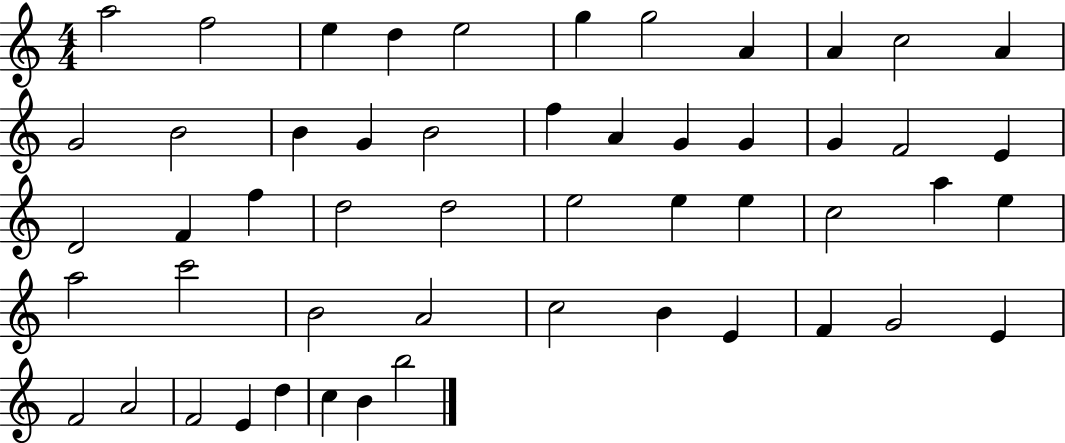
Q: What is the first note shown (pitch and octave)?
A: A5